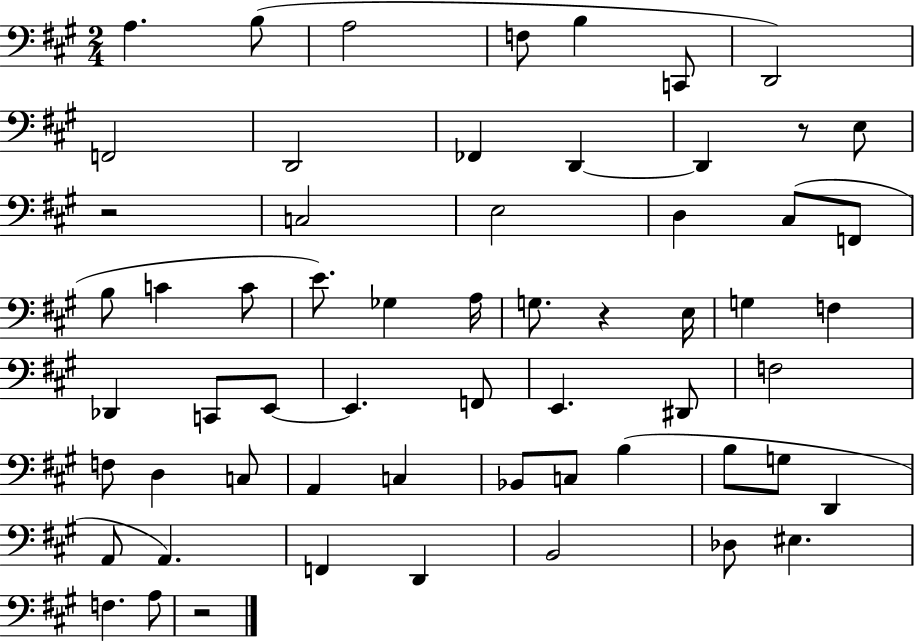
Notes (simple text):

A3/q. B3/e A3/h F3/e B3/q C2/e D2/h F2/h D2/h Fb2/q D2/q D2/q R/e E3/e R/h C3/h E3/h D3/q C#3/e F2/e B3/e C4/q C4/e E4/e. Gb3/q A3/s G3/e. R/q E3/s G3/q F3/q Db2/q C2/e E2/e E2/q. F2/e E2/q. D#2/e F3/h F3/e D3/q C3/e A2/q C3/q Bb2/e C3/e B3/q B3/e G3/e D2/q A2/e A2/q. F2/q D2/q B2/h Db3/e E#3/q. F3/q. A3/e R/h